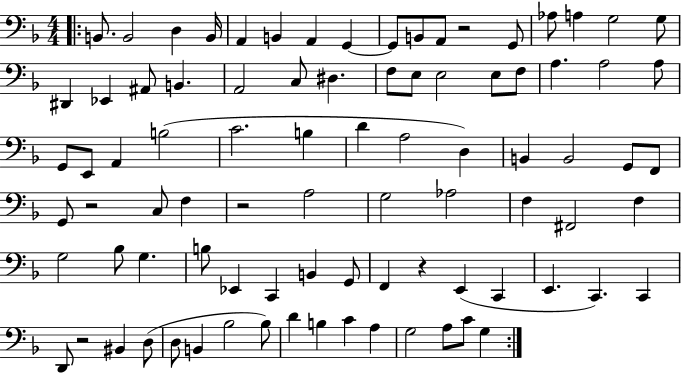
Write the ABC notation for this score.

X:1
T:
M:4/4
L:1/8
K:F clef=bass
|: =B,,3/2 =B,,4 D,2 =B,,/2 | A,,2 =B,,2 A,,2 G,,2- | G,, =B,, A,, z4 G,, | _A, =A,2 G,4 G, |
^D,,2 _E,,2 ^A,, =B,,3 | A,,4 C, ^D,3 | F, E, E,4 E, F, | A,3 A,4 A, |
G,, E,, A,,2 (=B,4 | C6 =B,2 | D2 A,4 D,2) | =B,,2 =B,,4 G,, F,, |
G,, z4 C, F,2 | z4 A,4 | G,4 _A,4 | F,2 ^F,,4 =F,2 |
G,4 B, G,3 | =B, _E,,2 C,,2 =B,,2 G,, | F,,2 z2 (E,,2 C,,2 | E,,3 C,,3) C,,2 |
D,, z4 ^B,,2 (D, | D, =B,,2 _B,4 _B,) | D2 =B,2 C2 A,2 | G,4 A, C G,2 :|